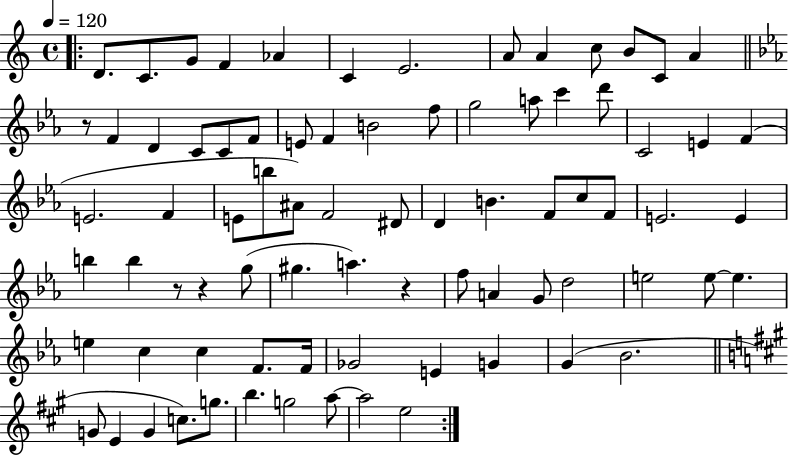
{
  \clef treble
  \time 4/4
  \defaultTimeSignature
  \key c \major
  \tempo 4 = 120
  \repeat volta 2 { \bar ".|:" d'8. c'8. g'8 f'4 aes'4 | c'4 e'2. | a'8 a'4 c''8 b'8 c'8 a'4 | \bar "||" \break \key ees \major r8 f'4 d'4 c'8 c'8 f'8 | e'8 f'4 b'2 f''8 | g''2 a''8 c'''4 d'''8 | c'2 e'4 f'4( | \break e'2. f'4 | e'8 b''8 ais'8) f'2 dis'8 | d'4 b'4. f'8 c''8 f'8 | e'2. e'4 | \break b''4 b''4 r8 r4 g''8( | gis''4. a''4.) r4 | f''8 a'4 g'8 d''2 | e''2 e''8~ e''4. | \break e''4 c''4 c''4 f'8. f'16 | ges'2 e'4 g'4 | g'4( bes'2. | \bar "||" \break \key a \major g'8 e'4 g'4 c''8.) g''8. | b''4. g''2 a''8~ | a''2 e''2 | }
}